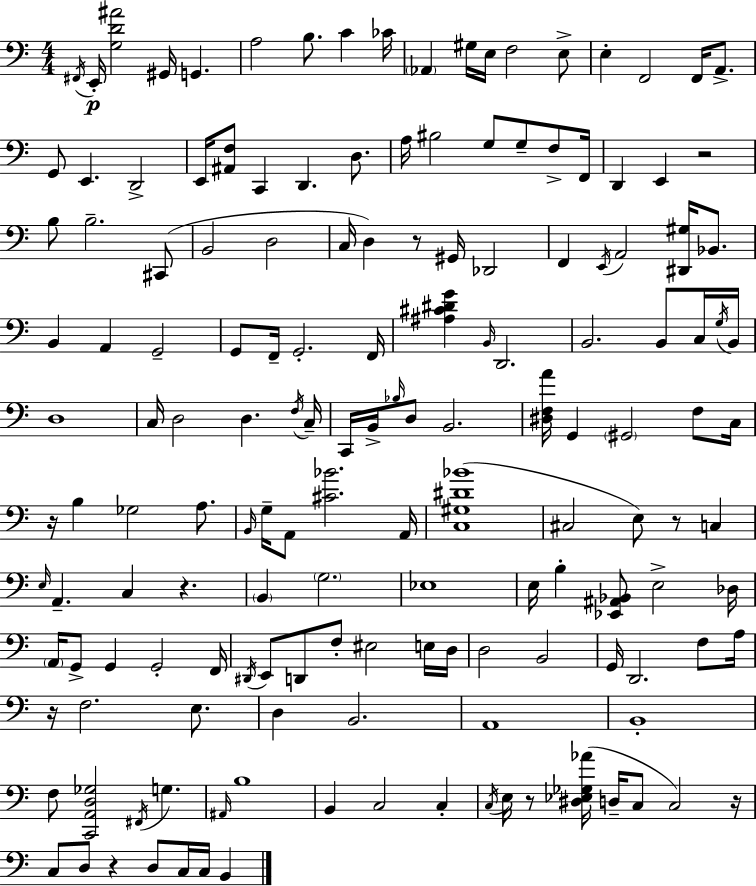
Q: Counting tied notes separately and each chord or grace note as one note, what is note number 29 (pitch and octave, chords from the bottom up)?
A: G3